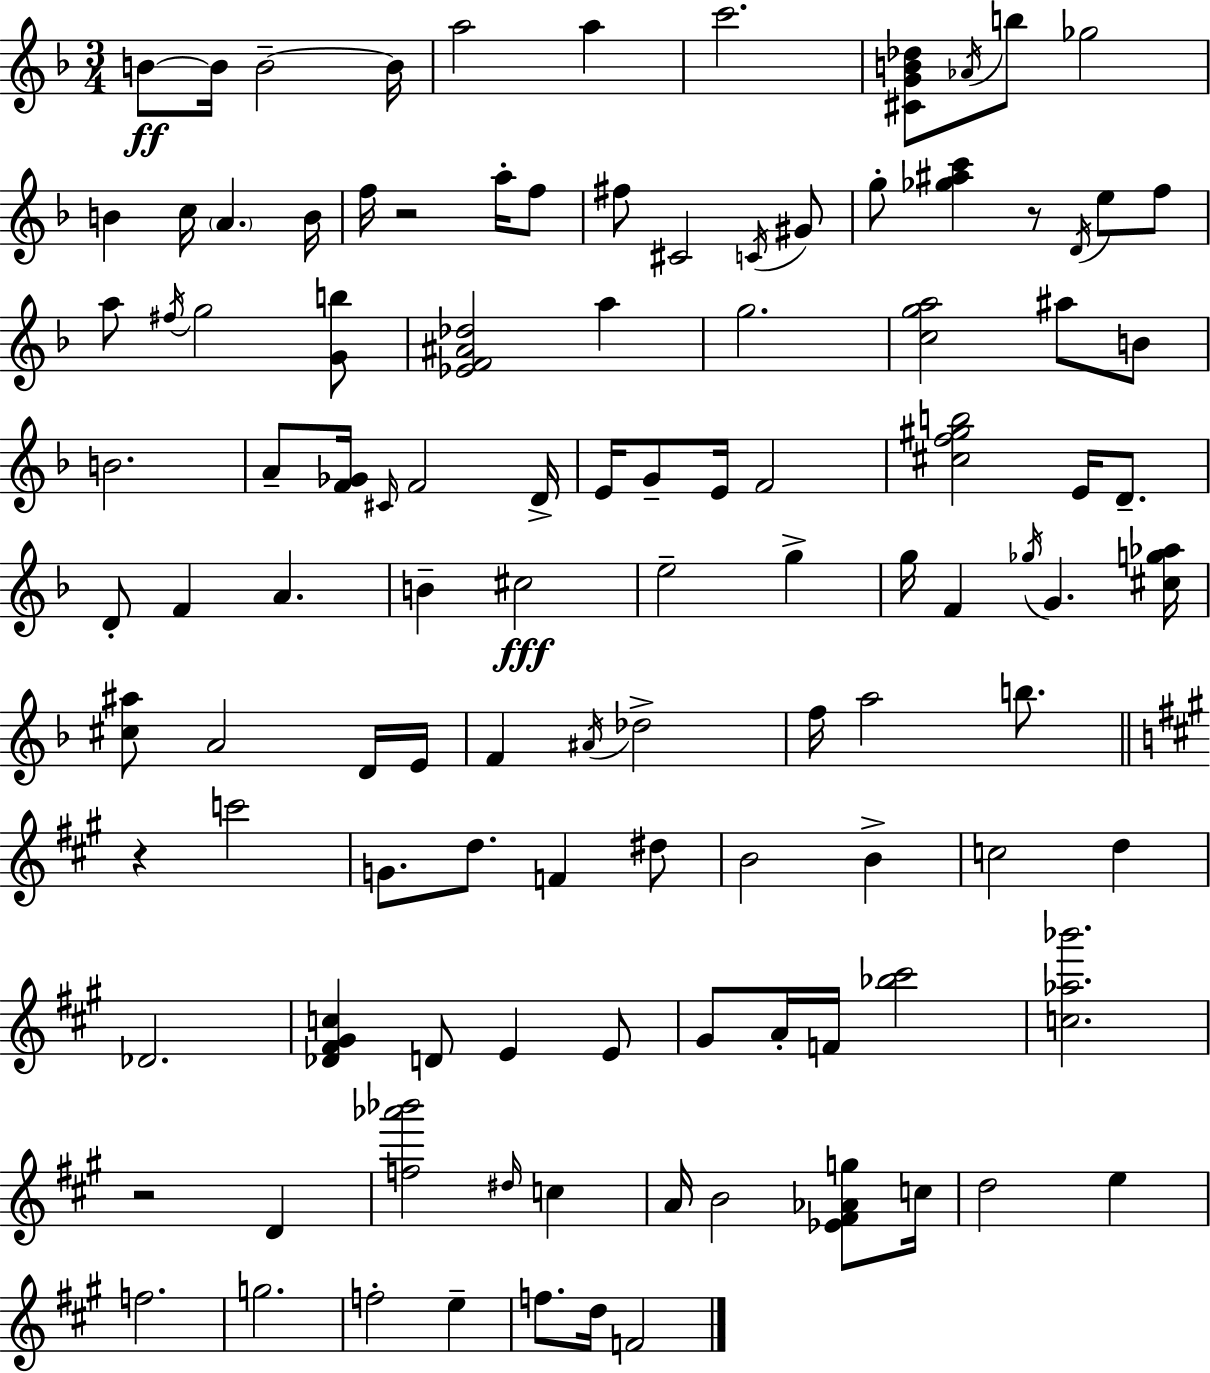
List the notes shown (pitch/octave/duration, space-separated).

B4/e B4/s B4/h B4/s A5/h A5/q C6/h. [C#4,G4,B4,Db5]/e {Ab4/s} B5/e Gb5/h B4/q C5/s A4/q. B4/s F5/s R/h A5/s F5/e F#5/e C#4/h {C4/s} G#4/e G5/e [Gb5,A#5,C6]/q R/e {D4/s} E5/e F5/e A5/e {F#5/s} G5/h [G4,B5]/e [Eb4,F4,A#4,Db5]/h A5/q G5/h. [C5,G5,A5]/h A#5/e B4/e B4/h. A4/e [F4,Gb4]/s {C#4/s} F4/h D4/s E4/s G4/e E4/s F4/h [C#5,F5,G#5,B5]/h E4/s D4/e. D4/e F4/q A4/q. B4/q C#5/h E5/h G5/q G5/s F4/q {Gb5/s} G4/q. [C#5,G5,Ab5]/s [C#5,A#5]/e A4/h D4/s E4/s F4/q {A#4/s} Db5/h F5/s A5/h B5/e. R/q C6/h G4/e. D5/e. F4/q D#5/e B4/h B4/q C5/h D5/q Db4/h. [Db4,F#4,G#4,C5]/q D4/e E4/q E4/e G#4/e A4/s F4/s [Bb5,C#6]/h [C5,Ab5,Bb6]/h. R/h D4/q [F5,Ab6,Bb6]/h {D#5/s} C5/q A4/s B4/h [Eb4,F#4,Ab4,G5]/e C5/s D5/h E5/q F5/h. G5/h. F5/h E5/q F5/e. D5/s F4/h